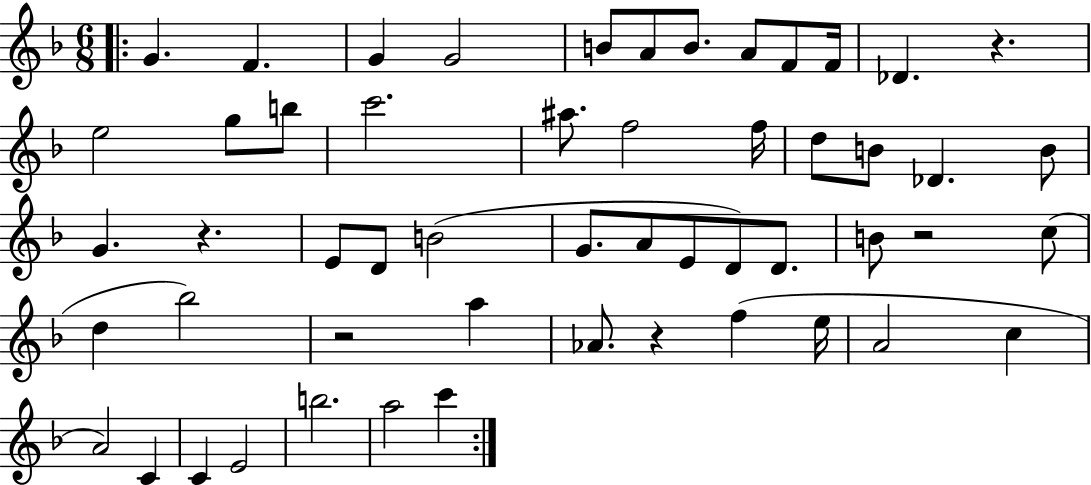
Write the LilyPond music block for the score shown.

{
  \clef treble
  \numericTimeSignature
  \time 6/8
  \key f \major
  \repeat volta 2 { \bar ".|:" g'4. f'4. | g'4 g'2 | b'8 a'8 b'8. a'8 f'8 f'16 | des'4. r4. | \break e''2 g''8 b''8 | c'''2. | ais''8. f''2 f''16 | d''8 b'8 des'4. b'8 | \break g'4. r4. | e'8 d'8 b'2( | g'8. a'8 e'8 d'8) d'8. | b'8 r2 c''8( | \break d''4 bes''2) | r2 a''4 | aes'8. r4 f''4( e''16 | a'2 c''4 | \break a'2) c'4 | c'4 e'2 | b''2. | a''2 c'''4 | \break }
}